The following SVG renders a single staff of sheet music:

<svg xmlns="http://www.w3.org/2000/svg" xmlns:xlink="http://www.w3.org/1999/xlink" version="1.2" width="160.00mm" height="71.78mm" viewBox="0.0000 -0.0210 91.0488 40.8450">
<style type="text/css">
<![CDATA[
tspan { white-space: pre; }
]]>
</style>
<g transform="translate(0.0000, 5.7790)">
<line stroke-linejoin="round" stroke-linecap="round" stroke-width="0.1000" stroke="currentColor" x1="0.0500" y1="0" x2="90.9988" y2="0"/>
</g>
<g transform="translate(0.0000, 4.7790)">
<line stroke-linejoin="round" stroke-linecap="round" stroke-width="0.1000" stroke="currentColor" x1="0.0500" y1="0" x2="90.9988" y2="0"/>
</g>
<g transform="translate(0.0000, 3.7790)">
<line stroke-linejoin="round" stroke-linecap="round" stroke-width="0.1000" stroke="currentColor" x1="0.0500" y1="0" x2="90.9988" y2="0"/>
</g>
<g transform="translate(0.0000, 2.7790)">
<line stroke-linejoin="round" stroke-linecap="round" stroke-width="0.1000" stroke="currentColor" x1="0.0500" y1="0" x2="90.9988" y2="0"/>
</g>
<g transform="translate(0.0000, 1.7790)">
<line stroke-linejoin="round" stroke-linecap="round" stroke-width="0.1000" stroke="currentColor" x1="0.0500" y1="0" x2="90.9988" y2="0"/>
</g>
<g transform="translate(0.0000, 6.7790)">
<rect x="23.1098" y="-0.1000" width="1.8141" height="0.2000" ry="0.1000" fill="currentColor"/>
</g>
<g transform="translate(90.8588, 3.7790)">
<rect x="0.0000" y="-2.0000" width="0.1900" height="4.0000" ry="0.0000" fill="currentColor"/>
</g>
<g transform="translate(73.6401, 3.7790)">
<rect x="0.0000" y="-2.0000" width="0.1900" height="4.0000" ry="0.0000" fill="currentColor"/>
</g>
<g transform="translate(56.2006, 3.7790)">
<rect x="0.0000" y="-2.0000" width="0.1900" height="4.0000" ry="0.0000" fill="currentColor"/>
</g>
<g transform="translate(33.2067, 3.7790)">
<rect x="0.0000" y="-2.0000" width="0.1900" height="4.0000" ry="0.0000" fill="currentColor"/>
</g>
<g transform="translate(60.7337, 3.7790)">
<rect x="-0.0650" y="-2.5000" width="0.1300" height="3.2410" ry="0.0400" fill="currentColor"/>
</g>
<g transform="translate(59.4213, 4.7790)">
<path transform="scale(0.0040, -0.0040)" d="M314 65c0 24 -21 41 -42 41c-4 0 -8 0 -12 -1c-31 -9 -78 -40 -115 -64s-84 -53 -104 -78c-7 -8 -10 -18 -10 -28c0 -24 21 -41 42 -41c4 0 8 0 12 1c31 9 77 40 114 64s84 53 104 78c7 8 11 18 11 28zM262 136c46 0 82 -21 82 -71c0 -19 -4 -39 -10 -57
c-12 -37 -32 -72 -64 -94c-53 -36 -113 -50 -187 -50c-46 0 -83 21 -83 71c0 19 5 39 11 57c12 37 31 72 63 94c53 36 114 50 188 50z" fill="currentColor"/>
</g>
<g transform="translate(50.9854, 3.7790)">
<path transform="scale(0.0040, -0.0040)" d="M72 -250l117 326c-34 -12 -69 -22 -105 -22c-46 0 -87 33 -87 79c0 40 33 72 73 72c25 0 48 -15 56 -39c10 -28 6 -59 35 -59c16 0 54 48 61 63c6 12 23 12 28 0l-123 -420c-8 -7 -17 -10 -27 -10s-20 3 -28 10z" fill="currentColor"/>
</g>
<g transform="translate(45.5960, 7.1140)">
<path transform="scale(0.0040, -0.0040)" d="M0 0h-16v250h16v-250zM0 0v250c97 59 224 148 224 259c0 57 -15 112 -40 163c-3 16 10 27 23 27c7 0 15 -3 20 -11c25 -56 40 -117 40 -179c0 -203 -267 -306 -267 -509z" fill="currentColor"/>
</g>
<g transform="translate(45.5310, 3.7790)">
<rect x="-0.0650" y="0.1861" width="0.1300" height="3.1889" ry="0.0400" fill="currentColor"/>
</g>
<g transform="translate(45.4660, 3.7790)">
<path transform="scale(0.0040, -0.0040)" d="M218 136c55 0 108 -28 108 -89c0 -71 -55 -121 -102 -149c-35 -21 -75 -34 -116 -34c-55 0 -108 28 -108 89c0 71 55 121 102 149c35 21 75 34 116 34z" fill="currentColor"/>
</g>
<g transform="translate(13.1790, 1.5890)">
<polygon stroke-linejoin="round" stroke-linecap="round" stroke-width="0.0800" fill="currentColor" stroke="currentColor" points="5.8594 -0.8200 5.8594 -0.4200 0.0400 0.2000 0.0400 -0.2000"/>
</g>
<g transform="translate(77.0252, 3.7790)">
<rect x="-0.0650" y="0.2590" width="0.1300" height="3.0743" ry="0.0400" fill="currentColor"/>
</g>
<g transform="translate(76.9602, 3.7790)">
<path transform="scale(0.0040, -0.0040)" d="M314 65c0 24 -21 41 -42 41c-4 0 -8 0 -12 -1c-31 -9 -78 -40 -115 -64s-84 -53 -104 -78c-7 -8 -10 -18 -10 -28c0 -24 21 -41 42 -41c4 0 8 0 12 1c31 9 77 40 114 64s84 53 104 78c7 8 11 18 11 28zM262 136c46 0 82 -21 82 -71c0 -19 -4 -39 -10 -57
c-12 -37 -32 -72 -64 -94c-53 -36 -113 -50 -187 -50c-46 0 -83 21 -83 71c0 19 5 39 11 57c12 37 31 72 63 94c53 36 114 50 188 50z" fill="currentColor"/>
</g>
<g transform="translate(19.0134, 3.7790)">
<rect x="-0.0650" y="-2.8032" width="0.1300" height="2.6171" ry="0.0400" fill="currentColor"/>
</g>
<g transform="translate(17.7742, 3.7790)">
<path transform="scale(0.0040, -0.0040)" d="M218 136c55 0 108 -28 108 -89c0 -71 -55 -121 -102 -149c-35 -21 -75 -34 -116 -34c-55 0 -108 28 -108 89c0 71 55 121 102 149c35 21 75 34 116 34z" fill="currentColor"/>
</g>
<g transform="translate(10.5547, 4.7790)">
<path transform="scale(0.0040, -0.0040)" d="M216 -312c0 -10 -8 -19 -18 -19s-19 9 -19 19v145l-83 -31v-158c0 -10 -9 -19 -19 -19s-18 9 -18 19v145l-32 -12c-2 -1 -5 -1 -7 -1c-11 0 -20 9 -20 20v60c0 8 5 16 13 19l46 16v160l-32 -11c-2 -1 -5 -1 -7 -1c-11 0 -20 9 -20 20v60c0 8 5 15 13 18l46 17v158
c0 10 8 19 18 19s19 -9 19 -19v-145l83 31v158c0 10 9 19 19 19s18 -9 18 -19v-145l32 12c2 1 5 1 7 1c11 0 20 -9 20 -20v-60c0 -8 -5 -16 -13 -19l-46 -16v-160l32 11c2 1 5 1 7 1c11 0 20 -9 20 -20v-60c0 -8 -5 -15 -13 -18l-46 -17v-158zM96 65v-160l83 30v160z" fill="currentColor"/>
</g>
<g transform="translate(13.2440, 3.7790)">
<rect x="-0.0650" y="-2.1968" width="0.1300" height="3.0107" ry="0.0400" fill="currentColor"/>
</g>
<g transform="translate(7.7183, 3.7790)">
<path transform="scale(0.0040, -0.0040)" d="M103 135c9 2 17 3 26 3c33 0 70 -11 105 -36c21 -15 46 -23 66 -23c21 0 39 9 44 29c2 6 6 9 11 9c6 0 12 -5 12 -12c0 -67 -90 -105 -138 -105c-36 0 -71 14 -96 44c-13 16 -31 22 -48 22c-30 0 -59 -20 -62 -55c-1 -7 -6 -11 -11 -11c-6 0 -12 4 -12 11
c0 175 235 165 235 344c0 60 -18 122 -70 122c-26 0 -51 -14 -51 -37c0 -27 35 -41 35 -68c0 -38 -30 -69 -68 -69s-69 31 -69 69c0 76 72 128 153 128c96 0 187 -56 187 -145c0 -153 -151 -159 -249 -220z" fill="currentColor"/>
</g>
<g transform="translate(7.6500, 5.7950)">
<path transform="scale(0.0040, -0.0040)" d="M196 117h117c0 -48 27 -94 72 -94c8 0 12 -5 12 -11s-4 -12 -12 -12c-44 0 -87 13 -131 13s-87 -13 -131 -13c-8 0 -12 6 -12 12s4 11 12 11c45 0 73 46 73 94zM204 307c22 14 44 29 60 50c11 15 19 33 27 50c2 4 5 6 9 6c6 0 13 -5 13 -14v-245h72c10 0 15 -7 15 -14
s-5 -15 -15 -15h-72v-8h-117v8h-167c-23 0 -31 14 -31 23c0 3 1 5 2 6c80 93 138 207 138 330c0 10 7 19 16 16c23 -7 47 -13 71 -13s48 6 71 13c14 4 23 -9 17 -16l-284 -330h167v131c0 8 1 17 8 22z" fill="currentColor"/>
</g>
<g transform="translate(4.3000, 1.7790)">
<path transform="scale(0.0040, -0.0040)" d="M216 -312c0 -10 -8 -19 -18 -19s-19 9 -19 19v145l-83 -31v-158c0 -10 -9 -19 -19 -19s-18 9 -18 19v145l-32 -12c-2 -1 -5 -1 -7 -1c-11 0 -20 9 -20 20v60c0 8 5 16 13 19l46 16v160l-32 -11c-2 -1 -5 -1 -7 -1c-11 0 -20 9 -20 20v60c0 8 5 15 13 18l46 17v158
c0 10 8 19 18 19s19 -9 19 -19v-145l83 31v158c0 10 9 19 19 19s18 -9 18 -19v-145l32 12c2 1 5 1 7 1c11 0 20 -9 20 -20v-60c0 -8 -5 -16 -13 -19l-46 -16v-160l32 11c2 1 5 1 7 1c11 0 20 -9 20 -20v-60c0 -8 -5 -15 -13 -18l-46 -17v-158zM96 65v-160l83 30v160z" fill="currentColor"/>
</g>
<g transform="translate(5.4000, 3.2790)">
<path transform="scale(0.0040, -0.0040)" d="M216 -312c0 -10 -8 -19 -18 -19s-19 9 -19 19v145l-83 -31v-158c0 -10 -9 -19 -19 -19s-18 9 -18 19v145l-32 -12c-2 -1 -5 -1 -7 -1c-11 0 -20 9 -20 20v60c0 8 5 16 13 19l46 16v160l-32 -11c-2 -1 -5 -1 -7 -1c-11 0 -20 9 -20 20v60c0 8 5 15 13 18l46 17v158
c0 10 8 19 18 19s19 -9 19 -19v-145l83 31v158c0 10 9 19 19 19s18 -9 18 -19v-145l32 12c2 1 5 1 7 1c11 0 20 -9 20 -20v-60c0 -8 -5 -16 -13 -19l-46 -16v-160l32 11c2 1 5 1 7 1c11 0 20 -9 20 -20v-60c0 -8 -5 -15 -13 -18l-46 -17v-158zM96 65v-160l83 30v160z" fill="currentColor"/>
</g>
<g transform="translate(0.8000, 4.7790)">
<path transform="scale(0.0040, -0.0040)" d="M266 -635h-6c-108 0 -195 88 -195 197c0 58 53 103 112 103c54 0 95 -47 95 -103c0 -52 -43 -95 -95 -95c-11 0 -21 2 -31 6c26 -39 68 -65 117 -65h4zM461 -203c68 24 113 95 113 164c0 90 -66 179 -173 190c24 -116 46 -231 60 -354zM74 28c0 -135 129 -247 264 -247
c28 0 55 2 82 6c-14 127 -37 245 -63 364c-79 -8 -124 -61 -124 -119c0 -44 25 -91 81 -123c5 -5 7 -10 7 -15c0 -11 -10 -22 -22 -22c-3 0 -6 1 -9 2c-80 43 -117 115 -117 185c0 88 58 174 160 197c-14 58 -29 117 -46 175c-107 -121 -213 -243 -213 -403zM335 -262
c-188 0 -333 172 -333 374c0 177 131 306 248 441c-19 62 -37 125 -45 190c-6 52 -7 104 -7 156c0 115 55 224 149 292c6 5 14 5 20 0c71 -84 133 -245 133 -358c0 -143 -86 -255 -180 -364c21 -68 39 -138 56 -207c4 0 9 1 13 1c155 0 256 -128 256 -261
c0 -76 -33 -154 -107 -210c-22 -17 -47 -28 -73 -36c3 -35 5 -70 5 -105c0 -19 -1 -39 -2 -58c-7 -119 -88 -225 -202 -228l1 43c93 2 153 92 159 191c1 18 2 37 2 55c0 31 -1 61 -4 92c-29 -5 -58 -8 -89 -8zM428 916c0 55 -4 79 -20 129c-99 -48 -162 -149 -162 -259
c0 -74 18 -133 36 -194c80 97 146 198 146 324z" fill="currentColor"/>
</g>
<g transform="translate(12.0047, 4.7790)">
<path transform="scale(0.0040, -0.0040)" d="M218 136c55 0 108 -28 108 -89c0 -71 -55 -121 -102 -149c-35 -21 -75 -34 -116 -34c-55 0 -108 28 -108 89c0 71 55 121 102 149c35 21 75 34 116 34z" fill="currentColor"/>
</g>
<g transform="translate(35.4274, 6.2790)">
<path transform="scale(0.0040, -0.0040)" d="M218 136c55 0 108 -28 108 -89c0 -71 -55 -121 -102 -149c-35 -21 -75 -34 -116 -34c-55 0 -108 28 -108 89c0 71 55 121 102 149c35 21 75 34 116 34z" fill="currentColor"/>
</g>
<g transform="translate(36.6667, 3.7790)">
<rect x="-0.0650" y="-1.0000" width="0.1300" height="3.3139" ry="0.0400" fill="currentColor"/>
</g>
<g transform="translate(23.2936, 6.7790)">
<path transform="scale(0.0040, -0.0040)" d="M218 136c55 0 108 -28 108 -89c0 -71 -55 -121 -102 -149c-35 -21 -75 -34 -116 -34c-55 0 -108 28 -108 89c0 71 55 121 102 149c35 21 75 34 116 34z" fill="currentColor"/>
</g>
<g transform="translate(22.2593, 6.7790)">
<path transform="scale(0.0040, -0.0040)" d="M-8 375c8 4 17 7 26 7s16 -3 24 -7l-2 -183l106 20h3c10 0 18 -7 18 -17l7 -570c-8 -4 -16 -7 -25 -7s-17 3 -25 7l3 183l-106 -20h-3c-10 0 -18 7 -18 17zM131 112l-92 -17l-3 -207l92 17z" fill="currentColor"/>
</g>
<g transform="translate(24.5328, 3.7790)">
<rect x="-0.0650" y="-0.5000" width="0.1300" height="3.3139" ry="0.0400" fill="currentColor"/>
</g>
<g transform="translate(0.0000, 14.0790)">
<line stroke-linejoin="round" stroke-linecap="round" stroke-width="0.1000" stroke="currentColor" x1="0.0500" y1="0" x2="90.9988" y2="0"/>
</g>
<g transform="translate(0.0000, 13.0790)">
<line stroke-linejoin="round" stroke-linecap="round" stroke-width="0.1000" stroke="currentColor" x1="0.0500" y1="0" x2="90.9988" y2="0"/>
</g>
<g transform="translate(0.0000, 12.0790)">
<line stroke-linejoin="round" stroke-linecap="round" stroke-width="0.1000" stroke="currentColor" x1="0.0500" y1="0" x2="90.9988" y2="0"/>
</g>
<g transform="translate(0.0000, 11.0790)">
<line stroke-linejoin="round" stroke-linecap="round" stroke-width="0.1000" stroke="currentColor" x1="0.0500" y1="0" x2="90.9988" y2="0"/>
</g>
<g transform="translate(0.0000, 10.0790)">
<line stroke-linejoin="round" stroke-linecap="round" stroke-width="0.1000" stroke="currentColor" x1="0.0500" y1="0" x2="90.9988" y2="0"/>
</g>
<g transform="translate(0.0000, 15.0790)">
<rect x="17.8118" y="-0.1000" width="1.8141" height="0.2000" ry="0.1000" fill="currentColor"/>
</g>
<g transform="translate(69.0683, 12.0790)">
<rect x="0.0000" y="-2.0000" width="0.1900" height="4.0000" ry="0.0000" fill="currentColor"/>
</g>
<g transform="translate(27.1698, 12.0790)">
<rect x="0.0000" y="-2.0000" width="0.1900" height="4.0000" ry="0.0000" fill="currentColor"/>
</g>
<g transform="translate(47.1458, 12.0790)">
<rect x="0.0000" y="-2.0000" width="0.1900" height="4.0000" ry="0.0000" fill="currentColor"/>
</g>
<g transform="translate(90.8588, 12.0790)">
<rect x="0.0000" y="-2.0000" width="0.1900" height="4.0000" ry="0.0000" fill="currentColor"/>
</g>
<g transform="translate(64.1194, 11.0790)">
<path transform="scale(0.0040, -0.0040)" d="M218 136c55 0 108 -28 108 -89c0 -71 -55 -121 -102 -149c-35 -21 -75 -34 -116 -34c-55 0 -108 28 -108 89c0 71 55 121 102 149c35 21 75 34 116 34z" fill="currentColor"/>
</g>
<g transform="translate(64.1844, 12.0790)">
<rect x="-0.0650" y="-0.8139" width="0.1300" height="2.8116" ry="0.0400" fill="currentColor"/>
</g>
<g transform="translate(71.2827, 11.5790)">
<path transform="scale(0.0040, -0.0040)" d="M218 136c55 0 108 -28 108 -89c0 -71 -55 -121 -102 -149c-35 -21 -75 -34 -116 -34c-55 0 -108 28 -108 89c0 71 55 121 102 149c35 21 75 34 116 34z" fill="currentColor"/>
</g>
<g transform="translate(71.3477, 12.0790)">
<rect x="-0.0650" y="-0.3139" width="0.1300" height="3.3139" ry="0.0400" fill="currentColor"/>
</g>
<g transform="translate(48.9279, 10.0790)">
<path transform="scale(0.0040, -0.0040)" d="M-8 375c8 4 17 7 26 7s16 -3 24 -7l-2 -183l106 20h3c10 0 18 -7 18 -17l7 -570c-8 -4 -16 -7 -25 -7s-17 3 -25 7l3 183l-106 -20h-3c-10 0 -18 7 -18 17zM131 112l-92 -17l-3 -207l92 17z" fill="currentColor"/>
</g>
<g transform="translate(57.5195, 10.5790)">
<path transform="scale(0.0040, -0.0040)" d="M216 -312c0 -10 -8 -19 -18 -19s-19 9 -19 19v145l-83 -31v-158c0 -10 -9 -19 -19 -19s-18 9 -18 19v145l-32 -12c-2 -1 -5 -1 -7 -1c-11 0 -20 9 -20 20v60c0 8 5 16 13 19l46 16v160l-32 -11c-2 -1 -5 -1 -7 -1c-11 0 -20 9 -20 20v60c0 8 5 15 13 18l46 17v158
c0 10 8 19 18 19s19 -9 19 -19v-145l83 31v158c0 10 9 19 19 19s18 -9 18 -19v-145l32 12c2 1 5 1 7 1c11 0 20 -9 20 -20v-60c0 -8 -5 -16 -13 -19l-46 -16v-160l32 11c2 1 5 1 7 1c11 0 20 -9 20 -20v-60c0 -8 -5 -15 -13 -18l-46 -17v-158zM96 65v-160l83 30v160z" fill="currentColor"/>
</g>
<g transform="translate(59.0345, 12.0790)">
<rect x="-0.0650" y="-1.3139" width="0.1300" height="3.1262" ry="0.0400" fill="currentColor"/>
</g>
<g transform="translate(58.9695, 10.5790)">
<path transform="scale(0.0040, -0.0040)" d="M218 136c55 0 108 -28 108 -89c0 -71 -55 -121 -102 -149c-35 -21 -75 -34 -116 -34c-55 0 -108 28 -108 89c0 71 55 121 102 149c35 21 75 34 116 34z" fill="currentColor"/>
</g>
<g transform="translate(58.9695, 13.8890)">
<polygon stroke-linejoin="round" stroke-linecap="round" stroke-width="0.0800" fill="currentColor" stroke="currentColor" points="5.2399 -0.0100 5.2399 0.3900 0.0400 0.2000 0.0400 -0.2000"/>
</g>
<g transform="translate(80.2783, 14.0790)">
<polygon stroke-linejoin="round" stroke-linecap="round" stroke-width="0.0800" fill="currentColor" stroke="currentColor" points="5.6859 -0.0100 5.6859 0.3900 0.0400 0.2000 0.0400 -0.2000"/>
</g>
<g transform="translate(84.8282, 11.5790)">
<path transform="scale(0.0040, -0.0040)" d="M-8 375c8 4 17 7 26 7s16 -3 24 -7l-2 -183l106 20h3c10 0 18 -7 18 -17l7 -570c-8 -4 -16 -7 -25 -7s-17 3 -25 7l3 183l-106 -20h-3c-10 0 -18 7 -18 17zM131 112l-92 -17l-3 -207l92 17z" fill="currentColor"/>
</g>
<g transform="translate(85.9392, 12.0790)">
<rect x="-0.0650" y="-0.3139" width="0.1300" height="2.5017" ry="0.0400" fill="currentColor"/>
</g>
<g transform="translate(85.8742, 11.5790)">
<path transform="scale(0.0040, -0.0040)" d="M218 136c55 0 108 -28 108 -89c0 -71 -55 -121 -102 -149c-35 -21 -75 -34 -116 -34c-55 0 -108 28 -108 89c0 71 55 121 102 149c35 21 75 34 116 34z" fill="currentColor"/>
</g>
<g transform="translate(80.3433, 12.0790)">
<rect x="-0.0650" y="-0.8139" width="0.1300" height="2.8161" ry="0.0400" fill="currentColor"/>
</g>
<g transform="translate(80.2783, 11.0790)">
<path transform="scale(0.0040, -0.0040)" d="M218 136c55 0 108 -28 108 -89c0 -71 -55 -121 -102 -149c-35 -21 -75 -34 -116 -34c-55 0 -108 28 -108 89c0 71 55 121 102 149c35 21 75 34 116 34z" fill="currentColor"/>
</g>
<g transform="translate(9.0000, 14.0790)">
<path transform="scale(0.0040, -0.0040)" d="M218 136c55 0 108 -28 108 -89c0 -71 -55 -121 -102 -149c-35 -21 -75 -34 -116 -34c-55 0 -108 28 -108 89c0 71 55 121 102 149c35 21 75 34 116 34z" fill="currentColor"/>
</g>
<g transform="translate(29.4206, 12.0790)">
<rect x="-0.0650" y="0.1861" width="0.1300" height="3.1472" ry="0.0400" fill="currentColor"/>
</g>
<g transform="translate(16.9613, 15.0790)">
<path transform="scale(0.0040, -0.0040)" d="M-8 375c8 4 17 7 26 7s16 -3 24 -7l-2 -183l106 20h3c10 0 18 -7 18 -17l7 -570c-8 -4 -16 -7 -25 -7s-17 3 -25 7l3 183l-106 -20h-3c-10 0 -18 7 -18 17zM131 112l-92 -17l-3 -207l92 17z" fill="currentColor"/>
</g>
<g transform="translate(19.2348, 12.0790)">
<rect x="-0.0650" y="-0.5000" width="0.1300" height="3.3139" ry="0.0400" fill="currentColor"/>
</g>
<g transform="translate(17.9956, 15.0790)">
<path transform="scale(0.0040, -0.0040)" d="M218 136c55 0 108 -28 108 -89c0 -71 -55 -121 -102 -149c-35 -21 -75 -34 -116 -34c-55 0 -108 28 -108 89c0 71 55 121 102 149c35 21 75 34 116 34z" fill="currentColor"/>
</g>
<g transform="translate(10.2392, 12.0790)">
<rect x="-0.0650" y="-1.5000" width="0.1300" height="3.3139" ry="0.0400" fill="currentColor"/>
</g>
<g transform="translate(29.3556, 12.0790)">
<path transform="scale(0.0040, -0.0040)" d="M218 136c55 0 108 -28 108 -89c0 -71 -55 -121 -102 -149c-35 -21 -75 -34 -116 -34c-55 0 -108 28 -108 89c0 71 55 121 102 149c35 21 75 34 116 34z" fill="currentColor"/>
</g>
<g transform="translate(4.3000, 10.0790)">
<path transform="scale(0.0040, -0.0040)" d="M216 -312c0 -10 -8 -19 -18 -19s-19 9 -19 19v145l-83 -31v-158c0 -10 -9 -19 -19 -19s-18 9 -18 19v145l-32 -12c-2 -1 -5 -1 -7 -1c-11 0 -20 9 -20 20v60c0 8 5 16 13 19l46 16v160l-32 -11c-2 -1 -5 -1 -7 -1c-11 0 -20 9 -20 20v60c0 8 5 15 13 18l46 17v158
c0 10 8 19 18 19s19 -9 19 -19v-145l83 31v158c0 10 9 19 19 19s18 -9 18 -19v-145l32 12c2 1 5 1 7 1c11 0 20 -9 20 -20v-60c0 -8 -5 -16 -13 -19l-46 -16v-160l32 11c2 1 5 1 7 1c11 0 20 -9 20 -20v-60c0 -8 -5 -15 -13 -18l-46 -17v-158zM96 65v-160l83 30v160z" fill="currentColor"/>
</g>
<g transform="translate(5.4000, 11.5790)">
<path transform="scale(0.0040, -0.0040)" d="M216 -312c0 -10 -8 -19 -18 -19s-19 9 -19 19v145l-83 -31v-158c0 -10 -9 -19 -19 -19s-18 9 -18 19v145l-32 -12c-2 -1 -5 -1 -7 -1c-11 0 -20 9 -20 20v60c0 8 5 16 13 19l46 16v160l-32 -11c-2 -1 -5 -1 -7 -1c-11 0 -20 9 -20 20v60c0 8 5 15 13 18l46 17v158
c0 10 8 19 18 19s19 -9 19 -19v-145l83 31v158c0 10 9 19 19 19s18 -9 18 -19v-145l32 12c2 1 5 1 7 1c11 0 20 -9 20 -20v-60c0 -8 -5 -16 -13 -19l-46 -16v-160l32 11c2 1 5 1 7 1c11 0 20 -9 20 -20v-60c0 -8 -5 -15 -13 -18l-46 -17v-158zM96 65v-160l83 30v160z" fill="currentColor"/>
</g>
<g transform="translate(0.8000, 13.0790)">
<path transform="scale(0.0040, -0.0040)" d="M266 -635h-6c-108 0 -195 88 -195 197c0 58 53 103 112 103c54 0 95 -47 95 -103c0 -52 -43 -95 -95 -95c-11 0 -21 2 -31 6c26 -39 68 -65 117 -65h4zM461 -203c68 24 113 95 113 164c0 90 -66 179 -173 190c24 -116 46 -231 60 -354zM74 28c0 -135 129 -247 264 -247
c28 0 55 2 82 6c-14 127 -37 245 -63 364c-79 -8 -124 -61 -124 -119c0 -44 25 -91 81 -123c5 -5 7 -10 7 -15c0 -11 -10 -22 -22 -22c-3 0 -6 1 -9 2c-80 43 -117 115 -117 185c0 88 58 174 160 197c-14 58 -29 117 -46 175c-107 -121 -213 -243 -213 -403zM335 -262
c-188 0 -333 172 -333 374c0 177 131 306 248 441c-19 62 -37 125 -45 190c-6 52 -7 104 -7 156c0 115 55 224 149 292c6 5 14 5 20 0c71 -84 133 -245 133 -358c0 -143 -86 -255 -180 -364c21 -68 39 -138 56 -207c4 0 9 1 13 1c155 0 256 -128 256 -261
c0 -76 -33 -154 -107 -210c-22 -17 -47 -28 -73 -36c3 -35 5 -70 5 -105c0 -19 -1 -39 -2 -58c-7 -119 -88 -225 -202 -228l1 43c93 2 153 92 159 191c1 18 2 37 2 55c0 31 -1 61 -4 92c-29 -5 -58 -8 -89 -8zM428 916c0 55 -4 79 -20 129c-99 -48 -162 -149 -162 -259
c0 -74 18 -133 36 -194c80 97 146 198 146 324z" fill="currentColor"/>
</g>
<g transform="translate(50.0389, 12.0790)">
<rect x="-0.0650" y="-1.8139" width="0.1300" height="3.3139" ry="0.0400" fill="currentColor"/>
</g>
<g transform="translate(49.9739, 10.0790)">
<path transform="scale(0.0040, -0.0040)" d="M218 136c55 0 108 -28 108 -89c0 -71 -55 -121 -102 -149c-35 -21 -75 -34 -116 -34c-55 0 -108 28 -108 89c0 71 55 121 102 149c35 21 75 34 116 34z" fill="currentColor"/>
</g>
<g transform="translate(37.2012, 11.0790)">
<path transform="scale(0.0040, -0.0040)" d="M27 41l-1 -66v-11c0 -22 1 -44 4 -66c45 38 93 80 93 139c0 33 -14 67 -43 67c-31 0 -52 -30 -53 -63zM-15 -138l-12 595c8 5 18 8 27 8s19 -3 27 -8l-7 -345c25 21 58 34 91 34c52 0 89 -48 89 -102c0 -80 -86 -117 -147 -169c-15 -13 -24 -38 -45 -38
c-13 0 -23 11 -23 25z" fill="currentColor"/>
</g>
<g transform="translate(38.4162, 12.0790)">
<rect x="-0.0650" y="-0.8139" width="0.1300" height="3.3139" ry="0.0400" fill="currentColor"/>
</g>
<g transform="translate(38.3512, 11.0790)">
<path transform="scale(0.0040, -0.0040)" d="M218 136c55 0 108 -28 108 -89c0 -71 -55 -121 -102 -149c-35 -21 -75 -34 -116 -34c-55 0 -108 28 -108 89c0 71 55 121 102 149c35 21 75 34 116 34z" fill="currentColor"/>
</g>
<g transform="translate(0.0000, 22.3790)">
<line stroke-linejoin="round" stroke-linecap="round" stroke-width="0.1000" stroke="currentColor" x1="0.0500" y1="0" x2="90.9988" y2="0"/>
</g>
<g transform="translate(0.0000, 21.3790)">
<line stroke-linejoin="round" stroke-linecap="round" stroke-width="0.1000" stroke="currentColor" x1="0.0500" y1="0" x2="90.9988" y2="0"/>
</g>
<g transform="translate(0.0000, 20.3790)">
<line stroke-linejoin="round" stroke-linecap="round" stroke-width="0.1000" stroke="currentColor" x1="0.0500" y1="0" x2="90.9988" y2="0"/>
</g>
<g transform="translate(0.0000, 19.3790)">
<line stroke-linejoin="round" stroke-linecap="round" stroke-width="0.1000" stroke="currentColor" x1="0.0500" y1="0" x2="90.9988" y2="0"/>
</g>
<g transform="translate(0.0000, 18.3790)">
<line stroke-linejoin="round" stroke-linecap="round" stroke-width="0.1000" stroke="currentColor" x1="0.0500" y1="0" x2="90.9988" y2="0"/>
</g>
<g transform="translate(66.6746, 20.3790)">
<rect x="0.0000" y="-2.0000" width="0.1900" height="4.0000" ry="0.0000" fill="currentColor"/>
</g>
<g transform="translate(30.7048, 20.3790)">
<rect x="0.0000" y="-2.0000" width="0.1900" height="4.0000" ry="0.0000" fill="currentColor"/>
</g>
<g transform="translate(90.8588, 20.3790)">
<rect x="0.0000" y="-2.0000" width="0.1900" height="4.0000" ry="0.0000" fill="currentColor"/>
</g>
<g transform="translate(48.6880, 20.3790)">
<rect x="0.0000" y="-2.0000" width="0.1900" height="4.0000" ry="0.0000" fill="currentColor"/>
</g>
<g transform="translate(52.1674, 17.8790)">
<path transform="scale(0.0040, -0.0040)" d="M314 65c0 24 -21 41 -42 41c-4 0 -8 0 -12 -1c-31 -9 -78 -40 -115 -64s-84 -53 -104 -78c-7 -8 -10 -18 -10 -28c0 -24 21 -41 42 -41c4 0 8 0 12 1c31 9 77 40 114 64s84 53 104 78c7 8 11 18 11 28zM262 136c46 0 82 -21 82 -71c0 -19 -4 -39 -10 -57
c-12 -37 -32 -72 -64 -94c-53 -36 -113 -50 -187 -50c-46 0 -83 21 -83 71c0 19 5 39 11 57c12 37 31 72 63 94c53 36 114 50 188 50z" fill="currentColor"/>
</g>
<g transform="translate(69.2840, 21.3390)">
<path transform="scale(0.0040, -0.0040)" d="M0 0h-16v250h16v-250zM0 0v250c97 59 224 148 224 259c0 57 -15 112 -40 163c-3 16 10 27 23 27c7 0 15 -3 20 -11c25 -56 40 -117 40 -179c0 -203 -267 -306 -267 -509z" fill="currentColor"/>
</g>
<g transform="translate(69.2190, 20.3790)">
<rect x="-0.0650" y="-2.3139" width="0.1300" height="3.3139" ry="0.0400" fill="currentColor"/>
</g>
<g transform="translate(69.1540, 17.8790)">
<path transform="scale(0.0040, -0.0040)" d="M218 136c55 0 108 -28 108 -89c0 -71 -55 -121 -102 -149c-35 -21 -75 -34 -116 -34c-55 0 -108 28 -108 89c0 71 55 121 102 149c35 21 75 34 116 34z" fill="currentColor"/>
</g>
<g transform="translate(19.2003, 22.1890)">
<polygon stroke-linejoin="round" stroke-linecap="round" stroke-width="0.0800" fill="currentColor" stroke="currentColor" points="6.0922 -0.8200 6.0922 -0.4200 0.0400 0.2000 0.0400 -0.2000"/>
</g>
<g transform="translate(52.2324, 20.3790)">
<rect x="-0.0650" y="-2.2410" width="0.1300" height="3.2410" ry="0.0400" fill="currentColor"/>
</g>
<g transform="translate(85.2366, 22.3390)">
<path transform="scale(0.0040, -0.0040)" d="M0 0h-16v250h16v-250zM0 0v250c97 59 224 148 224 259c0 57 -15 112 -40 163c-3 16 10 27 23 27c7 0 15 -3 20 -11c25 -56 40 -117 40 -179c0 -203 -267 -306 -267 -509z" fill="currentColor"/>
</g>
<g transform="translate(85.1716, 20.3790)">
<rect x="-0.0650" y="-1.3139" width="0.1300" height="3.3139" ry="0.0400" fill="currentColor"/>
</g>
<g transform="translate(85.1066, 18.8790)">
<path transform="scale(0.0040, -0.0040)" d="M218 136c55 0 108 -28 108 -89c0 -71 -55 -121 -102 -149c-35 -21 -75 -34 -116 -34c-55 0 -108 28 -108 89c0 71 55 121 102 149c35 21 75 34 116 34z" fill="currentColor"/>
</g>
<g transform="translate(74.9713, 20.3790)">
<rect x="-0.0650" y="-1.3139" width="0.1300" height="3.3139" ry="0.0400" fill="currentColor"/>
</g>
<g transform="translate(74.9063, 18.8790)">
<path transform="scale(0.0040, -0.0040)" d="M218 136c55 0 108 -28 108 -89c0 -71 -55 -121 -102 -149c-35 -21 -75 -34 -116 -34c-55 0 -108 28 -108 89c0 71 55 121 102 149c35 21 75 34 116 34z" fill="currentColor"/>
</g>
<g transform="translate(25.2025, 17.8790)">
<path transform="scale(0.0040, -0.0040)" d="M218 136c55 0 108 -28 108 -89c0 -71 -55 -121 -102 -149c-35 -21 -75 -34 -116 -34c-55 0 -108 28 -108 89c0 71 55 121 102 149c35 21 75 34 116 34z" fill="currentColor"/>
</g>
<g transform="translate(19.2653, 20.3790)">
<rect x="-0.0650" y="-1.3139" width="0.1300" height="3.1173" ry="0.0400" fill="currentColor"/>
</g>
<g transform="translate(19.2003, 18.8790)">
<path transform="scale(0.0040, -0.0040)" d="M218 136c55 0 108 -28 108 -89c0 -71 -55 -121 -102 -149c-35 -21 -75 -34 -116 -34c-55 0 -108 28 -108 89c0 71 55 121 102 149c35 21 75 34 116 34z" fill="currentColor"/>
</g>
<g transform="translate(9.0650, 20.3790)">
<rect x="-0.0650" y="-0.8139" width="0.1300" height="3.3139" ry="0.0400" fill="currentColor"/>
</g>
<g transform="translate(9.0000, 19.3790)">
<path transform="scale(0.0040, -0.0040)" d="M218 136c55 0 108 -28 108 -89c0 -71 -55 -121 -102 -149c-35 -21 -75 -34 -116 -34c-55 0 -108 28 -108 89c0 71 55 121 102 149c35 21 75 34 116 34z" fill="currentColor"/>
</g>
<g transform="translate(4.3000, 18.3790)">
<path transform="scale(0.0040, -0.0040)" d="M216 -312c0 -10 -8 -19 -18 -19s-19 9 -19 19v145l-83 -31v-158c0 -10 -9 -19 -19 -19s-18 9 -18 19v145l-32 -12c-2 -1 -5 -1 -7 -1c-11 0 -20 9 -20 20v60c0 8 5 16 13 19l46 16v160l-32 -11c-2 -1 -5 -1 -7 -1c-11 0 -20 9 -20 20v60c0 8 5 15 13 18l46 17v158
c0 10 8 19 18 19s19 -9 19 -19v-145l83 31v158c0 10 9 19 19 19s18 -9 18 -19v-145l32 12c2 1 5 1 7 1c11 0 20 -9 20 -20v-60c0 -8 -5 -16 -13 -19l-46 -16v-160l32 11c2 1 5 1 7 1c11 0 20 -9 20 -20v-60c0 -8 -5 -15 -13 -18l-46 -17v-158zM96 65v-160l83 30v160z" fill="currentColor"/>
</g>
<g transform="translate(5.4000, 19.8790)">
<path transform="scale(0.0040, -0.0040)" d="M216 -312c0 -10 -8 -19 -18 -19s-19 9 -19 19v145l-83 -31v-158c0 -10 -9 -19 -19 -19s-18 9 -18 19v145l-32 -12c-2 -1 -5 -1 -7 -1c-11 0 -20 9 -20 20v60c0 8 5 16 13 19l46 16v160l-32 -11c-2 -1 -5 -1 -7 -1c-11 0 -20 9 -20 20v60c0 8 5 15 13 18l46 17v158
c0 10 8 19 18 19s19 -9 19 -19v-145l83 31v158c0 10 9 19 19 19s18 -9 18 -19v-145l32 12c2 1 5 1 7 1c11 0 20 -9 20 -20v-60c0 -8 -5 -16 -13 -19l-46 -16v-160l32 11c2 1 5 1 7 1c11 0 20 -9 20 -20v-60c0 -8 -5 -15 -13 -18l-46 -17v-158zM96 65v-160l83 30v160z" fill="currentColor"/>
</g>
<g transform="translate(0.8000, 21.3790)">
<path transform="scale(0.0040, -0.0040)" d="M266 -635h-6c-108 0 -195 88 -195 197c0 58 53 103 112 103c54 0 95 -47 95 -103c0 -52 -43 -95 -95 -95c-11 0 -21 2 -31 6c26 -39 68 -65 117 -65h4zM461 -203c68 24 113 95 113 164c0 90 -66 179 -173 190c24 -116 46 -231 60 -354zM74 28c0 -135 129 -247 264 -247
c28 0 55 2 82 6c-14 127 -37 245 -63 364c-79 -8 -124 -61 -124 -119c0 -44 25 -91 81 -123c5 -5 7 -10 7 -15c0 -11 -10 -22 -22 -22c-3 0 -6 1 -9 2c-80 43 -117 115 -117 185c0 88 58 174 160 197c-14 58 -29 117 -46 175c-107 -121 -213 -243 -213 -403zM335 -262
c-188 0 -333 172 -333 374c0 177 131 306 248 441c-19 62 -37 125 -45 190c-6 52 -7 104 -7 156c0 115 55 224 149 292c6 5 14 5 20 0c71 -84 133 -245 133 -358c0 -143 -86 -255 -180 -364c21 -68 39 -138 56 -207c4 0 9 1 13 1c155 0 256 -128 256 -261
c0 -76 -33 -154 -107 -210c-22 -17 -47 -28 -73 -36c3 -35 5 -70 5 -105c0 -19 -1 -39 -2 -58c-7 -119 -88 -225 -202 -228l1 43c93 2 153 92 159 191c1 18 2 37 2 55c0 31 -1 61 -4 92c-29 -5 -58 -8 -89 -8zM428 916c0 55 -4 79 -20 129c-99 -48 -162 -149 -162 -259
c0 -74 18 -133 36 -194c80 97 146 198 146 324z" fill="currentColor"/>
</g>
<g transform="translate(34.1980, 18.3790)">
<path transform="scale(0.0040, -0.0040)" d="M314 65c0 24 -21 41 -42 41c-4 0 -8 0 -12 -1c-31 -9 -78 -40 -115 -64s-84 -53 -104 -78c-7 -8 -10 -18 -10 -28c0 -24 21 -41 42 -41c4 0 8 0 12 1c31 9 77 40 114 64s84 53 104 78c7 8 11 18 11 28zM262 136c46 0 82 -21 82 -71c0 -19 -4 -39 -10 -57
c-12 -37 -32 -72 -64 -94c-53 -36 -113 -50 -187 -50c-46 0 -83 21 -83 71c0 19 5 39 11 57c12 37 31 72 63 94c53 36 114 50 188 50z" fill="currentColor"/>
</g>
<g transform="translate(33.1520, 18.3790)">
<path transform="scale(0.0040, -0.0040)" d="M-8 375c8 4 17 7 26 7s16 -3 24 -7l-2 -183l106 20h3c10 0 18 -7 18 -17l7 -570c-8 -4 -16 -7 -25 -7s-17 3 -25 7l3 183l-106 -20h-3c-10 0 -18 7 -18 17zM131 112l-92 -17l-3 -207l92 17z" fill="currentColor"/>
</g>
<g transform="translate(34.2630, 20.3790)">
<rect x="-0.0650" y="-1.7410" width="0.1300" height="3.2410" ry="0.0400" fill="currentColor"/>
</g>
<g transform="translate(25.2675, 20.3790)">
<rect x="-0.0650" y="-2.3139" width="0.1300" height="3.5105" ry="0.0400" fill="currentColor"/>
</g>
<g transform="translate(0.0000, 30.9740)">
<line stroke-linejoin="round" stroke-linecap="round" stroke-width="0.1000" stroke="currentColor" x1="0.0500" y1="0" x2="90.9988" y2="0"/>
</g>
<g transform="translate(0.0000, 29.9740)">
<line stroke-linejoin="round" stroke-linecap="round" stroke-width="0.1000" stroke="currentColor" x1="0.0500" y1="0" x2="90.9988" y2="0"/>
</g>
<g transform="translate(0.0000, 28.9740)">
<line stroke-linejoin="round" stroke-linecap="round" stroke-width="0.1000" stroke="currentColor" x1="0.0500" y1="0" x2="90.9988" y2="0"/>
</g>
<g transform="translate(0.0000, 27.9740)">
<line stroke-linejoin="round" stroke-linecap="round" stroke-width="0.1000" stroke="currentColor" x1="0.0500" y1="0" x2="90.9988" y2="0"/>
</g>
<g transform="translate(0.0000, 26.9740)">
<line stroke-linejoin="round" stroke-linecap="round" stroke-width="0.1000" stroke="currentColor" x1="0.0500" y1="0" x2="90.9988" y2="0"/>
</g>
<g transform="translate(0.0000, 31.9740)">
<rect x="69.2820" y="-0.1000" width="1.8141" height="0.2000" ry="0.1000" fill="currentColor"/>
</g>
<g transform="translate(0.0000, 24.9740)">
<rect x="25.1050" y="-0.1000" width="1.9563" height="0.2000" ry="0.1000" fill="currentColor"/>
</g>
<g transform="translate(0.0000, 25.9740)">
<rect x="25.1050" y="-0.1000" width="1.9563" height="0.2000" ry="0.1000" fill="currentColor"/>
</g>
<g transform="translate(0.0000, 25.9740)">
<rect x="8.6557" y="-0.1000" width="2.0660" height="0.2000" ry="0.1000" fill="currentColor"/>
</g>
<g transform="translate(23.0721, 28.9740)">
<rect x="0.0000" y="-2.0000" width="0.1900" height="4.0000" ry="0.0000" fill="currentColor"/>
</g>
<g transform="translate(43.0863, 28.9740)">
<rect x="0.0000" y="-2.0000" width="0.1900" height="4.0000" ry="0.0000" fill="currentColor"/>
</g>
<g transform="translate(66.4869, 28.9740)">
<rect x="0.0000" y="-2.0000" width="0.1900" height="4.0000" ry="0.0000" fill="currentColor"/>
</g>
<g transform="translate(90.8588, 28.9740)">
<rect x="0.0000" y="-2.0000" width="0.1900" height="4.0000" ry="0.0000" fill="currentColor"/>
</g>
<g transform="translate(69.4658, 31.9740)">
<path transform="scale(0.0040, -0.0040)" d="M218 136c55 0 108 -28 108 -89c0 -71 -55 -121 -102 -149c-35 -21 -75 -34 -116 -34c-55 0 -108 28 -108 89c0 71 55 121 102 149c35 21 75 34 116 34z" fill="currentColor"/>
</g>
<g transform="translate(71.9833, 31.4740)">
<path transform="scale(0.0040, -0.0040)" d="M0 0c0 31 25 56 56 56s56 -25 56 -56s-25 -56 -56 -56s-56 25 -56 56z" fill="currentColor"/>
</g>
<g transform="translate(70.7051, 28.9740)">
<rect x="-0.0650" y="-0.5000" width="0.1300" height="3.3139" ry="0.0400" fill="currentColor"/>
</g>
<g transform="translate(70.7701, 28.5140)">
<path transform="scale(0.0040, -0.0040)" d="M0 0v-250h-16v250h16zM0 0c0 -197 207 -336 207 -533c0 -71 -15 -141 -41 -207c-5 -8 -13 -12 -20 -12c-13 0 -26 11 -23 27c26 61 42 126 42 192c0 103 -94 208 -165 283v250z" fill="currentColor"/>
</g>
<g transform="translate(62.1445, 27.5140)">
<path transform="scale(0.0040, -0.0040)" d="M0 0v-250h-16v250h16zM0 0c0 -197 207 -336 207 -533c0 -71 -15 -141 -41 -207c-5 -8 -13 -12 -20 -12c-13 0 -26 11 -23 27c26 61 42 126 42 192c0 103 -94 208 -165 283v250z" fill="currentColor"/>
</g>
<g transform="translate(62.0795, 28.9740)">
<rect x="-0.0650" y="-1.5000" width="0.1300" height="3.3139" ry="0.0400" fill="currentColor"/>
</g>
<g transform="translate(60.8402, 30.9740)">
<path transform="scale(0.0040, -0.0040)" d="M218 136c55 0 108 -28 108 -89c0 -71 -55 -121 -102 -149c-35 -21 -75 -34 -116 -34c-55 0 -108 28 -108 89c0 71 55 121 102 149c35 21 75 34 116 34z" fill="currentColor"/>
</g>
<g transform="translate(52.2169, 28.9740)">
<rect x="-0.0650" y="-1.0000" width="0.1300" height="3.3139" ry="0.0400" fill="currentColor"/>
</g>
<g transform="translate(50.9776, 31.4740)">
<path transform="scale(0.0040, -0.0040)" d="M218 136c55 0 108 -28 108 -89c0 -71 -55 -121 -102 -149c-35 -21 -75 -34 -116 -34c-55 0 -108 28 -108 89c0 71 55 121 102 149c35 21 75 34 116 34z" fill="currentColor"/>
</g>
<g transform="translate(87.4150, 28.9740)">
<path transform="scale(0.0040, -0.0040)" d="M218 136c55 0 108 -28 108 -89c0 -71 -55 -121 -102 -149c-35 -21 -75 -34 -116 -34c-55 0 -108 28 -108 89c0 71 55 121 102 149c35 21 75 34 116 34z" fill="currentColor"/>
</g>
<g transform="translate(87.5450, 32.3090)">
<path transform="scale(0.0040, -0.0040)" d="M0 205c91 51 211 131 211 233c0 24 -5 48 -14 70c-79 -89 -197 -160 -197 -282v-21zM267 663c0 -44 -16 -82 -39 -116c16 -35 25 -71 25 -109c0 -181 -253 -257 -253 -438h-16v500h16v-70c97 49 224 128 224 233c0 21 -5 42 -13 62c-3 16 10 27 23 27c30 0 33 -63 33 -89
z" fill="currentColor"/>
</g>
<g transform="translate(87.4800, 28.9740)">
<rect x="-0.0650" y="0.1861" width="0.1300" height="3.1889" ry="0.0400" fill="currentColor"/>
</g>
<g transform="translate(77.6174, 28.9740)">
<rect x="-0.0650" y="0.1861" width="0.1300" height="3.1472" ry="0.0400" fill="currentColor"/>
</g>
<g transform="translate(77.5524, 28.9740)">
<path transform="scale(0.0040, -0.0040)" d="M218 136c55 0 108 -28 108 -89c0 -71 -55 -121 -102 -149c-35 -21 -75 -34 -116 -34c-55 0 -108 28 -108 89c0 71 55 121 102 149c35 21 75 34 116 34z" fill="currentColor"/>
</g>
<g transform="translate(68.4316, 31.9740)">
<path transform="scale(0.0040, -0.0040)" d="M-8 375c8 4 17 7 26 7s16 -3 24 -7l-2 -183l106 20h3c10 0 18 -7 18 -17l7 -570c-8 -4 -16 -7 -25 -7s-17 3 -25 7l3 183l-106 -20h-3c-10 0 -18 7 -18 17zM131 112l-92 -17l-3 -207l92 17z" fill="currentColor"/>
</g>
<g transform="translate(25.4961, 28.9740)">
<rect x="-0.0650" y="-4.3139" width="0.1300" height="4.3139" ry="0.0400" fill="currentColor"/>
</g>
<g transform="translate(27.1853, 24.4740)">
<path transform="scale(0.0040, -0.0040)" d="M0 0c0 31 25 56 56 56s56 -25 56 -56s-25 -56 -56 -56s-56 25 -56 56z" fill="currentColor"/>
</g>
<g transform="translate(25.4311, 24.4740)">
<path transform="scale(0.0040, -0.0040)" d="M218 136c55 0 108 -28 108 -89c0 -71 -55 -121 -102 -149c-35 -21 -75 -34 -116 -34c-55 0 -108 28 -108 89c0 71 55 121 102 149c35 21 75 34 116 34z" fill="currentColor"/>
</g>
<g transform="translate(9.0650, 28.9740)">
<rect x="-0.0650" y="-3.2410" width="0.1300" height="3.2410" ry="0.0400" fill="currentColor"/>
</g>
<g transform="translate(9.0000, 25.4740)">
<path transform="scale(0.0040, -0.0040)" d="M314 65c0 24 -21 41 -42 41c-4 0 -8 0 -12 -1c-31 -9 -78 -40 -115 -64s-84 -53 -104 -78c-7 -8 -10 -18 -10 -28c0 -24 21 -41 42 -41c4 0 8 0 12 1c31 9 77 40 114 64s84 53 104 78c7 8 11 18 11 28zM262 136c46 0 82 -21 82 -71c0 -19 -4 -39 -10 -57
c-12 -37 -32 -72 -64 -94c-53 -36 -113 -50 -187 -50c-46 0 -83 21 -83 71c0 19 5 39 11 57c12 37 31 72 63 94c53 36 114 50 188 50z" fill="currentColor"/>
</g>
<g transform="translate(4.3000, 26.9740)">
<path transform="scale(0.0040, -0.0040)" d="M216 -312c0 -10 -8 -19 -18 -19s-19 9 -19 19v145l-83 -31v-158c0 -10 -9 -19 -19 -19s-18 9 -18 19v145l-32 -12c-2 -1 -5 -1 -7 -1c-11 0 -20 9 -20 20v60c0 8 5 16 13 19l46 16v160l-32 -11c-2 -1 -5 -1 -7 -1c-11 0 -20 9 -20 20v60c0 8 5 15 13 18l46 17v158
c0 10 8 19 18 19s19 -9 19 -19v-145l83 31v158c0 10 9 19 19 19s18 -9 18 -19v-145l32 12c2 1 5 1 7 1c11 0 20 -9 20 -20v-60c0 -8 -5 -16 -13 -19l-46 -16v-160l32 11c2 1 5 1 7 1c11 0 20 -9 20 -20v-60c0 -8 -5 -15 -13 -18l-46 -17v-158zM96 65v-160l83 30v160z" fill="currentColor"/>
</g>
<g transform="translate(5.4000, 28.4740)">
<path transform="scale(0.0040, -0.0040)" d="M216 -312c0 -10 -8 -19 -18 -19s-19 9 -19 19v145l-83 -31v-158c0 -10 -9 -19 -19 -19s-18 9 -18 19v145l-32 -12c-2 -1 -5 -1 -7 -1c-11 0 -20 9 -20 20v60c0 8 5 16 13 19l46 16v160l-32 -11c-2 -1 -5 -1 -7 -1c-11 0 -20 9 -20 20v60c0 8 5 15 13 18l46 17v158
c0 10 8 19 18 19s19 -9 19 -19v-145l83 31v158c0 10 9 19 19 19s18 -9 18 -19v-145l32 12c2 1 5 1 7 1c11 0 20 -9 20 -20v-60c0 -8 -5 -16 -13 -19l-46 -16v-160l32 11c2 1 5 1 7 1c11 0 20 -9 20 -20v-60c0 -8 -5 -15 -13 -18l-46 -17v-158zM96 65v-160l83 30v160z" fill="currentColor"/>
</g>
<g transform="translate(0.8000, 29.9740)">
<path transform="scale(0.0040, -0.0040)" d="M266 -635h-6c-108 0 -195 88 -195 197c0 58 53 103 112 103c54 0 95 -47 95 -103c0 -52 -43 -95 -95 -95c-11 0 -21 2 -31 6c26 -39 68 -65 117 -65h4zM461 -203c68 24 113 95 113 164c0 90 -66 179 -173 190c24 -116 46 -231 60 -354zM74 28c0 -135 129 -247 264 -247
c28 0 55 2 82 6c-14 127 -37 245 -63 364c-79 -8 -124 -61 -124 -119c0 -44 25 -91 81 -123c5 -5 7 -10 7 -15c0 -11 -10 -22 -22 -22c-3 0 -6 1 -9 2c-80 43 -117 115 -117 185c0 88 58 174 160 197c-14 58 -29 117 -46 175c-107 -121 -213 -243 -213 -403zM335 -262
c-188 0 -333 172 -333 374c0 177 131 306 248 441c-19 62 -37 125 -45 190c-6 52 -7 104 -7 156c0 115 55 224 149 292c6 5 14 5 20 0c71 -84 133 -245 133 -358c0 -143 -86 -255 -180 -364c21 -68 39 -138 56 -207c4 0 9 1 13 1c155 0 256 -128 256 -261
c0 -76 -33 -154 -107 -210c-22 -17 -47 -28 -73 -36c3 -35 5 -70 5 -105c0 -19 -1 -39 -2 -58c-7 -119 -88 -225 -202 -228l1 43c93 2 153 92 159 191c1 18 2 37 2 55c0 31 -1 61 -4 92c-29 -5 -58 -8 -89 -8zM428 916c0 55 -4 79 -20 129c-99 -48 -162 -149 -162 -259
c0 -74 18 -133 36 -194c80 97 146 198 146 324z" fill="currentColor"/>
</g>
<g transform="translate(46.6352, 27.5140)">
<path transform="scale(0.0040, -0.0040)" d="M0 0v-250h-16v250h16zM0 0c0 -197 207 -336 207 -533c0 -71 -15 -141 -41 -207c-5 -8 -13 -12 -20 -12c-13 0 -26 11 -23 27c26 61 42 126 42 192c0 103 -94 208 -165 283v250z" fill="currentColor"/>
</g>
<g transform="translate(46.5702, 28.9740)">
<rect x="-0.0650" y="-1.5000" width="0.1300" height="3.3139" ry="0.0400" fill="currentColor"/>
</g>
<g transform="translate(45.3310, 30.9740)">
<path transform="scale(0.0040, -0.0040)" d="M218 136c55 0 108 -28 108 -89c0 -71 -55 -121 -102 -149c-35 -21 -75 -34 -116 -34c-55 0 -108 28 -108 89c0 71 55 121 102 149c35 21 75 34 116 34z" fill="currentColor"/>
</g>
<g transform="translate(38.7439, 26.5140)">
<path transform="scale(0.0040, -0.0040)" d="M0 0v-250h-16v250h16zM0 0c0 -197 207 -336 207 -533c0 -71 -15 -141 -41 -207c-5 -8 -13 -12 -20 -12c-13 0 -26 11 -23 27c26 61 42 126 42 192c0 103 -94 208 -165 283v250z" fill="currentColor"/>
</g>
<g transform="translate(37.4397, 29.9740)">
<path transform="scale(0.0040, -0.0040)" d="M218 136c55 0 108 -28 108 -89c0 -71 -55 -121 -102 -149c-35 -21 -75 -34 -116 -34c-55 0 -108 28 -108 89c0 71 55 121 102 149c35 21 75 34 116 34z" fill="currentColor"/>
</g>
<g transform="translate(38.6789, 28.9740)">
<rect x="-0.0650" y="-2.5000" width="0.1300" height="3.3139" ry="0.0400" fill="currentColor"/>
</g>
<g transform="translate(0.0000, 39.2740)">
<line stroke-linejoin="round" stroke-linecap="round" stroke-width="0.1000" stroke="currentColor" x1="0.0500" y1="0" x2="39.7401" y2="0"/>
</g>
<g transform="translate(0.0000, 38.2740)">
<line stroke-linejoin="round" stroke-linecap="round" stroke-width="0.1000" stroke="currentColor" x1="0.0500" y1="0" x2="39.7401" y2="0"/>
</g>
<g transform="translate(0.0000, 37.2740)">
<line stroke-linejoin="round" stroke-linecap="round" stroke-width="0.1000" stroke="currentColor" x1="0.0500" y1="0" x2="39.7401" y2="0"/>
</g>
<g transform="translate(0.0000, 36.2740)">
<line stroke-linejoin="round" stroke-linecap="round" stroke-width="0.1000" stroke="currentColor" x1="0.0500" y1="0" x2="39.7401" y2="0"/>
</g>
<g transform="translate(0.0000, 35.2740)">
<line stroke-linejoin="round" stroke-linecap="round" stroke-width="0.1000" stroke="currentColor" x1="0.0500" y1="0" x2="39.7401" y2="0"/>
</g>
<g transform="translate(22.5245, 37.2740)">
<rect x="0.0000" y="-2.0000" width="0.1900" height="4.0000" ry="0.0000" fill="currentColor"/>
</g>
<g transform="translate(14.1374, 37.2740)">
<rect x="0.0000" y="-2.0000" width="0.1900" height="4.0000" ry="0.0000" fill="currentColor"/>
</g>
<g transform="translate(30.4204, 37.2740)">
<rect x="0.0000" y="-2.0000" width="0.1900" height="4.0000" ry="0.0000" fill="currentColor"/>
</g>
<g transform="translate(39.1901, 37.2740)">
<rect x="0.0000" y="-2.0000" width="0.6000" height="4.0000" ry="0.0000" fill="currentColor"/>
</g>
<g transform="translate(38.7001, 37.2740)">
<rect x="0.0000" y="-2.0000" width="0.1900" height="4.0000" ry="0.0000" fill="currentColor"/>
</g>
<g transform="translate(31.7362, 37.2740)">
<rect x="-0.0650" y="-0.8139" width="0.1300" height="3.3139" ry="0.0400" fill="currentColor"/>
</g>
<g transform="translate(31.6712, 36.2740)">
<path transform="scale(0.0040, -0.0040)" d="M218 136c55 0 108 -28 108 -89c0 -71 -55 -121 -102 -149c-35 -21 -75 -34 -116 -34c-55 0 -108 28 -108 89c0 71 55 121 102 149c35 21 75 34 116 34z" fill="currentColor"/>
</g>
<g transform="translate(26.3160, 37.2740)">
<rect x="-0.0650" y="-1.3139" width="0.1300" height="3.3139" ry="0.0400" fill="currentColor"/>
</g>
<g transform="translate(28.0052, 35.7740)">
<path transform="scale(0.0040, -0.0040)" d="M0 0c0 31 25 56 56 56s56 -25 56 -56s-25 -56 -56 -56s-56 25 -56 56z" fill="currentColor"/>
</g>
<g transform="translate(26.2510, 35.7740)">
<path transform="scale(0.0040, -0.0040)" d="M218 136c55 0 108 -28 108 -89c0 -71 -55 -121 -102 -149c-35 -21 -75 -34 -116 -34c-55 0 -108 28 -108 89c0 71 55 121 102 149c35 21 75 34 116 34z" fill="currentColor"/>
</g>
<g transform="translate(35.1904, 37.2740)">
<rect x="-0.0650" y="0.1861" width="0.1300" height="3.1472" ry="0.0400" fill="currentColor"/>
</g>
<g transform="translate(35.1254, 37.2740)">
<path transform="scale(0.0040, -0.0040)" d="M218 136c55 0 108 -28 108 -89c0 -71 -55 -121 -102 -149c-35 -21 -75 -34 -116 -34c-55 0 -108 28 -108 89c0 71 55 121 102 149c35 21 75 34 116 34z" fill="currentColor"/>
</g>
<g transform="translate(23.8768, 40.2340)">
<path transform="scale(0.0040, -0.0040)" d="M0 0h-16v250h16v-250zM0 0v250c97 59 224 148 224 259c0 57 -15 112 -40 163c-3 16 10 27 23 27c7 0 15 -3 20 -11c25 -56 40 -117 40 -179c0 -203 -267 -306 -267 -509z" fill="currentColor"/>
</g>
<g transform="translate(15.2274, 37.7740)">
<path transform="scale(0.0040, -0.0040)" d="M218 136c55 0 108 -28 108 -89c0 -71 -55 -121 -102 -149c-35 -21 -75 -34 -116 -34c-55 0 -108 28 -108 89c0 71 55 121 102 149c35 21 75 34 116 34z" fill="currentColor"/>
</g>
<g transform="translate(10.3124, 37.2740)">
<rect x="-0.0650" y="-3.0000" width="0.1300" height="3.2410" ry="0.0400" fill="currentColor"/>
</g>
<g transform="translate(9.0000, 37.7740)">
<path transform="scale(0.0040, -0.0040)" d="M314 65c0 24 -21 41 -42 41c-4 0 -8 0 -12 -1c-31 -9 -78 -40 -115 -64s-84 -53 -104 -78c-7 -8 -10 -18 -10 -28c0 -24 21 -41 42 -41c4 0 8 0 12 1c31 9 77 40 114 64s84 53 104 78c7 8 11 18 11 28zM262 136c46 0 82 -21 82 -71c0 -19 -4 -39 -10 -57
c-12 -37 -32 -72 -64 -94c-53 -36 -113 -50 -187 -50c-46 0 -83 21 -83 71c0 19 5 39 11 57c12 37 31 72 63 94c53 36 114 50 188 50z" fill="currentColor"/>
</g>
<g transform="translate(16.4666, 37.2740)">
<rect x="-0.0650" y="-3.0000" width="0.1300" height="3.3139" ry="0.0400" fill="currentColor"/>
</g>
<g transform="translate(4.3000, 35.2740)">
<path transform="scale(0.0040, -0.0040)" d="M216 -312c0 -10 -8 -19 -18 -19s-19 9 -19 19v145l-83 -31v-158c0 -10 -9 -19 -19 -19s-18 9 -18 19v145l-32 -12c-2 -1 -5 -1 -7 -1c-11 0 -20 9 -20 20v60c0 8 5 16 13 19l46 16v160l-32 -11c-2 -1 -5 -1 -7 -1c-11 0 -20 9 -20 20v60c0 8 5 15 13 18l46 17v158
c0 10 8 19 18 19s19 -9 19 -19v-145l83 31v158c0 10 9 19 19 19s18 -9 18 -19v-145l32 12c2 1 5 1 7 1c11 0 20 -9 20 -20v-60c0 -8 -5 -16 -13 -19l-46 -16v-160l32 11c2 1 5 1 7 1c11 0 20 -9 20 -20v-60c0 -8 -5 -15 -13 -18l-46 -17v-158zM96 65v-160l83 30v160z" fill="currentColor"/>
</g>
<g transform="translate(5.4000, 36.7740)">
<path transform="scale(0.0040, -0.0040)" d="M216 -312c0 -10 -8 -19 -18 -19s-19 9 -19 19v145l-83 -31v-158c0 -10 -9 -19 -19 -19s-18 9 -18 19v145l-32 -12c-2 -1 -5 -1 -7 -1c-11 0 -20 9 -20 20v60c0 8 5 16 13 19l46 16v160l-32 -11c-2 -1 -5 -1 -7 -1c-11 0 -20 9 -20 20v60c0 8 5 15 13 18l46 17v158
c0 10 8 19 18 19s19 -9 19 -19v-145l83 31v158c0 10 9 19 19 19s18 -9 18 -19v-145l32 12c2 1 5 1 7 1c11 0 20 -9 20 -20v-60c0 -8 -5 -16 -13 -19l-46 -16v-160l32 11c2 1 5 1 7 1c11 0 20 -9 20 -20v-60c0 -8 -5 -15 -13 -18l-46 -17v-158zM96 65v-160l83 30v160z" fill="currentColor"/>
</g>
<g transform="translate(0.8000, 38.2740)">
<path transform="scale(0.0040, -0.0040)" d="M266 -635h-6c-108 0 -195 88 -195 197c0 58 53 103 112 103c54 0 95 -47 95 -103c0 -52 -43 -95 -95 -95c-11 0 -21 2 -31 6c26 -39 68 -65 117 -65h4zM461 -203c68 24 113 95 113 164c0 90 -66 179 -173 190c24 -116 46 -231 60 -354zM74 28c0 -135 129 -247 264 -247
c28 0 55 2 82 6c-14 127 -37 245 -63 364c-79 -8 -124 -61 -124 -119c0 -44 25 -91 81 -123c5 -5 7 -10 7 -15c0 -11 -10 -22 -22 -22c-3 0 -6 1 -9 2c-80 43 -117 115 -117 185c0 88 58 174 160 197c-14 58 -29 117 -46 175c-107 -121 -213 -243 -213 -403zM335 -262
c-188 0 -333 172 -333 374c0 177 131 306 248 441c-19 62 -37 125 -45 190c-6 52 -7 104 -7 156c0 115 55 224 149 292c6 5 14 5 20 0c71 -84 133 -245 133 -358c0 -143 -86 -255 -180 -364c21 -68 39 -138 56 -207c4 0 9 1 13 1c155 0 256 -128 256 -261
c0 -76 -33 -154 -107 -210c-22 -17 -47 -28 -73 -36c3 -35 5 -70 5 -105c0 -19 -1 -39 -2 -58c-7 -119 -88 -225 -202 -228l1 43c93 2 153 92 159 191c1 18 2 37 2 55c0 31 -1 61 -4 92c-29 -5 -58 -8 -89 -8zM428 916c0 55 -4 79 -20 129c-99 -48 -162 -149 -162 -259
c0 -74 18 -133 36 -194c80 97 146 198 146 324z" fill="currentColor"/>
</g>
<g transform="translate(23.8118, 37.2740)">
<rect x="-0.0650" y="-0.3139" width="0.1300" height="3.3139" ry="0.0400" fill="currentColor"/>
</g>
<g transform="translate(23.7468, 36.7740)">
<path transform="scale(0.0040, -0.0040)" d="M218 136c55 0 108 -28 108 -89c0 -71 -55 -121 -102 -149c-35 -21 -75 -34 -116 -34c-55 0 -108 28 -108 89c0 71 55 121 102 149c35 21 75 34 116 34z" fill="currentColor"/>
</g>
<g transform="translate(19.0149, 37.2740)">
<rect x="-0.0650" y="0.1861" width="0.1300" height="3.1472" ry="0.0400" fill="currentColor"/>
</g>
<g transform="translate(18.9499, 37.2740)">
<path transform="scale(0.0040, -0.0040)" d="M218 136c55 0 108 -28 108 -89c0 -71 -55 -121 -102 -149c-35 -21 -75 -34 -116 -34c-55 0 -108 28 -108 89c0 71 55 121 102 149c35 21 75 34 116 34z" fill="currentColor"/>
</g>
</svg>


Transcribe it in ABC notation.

X:1
T:
M:2/4
L:1/8
K:D
^G B =C2 | D2 B z | G4 | B4 |
E2 =C2 | B2 _d2 | =f2 ^e d | c2 d =c |
d2 e g | =f4 | g4 | g e2 e |
b4 | d'3 G | E D2 E | =C3/2 B2 B/2 |
A4 | A2 B2 | c e3 | d2 B2 |]